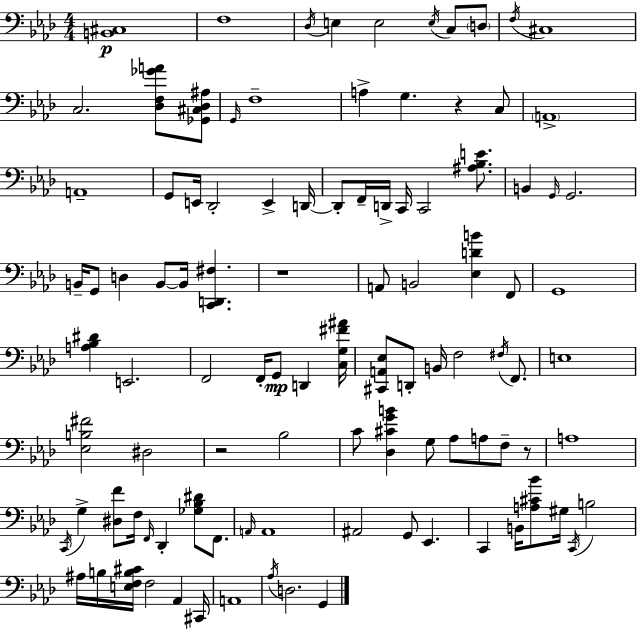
[B2,C#3]/w F3/w {Db3/s} E3/q E3/h {E3/s} C3/e D3/e {F3/s} C#3/w C3/h. [Db3,F3,Gb4,A4]/e [Gb2,C#3,Db3,A#3]/e {G2/s} F3/w A3/q G3/q. R/q C3/e A2/w A2/w G2/e E2/s Db2/h E2/q D2/s D2/e F2/s D2/s C2/s C2/h [A#3,Bb3,E4]/e. B2/q {G2/s} G2/h. B2/s G2/e D3/q B2/e B2/s [C2,D2,F#3]/q. R/w A2/e B2/h [Eb3,D4,B4]/q F2/e G2/w [A3,Bb3,D#4]/q E2/h. F2/h F2/s G2/e D2/q [C3,G3,F#4,A#4]/s [C#2,A2,Eb3]/e D2/e B2/s F3/h {F#3/s} F2/e. E3/w [Eb3,B3,F#4]/h D#3/h R/h Bb3/h C4/e [Db3,C#4,G4,B4]/q G3/e Ab3/e A3/e F3/e R/e A3/w {C2/s} G3/q [D#3,F4]/e F3/s {F2/s} Db2/q [Gb3,Bb3,D#4]/e F2/e. {A2/s} A2/w A#2/h G2/e Eb2/q. C2/q B2/s [A3,C#4,Bb4]/e G#3/s {C2/s} B3/h A#3/s B3/s [E3,F3,B3,C#4]/s F3/h Ab2/q C#2/s A2/w {Ab3/s} D3/h. G2/q